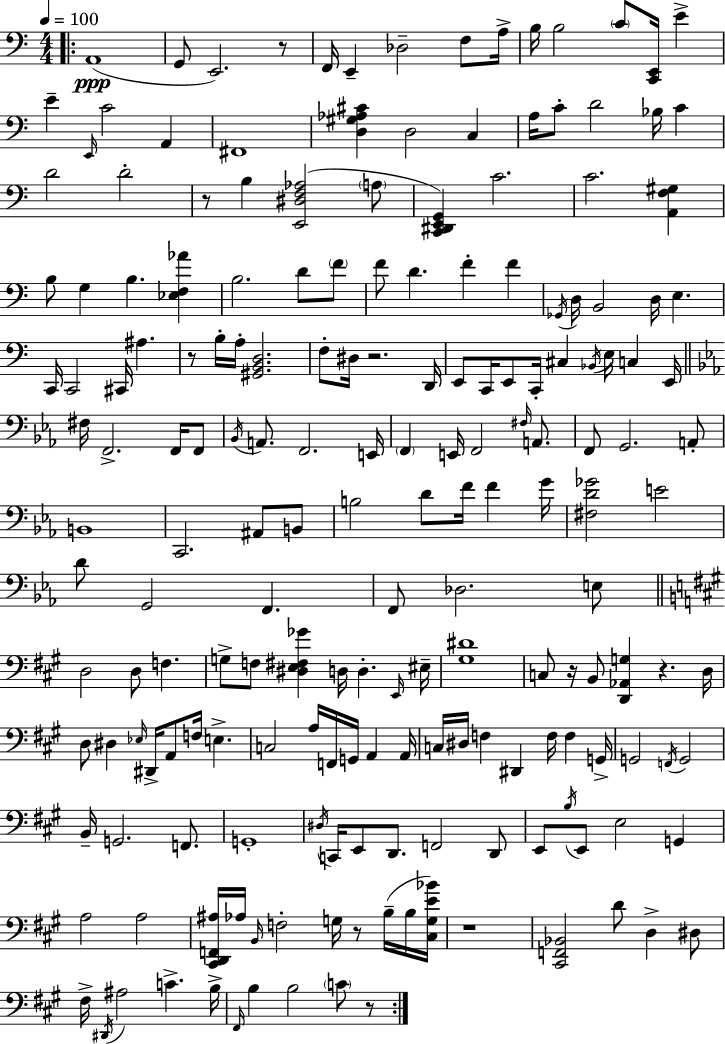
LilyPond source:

{
  \clef bass
  \numericTimeSignature
  \time 4/4
  \key a \minor
  \tempo 4 = 100
  \repeat volta 2 { \bar ".|:" a,1(\ppp | g,8 e,2.) r8 | f,16 e,4-- des2-- f8 a16-> | b16 b2 \parenthesize c'8 <c, e,>16 e'4-> | \break e'4-- \grace { e,16 } c'2 a,4 | fis,1 | <d gis aes cis'>4 d2 c4 | a16 c'8-. d'2 bes16 c'4 | \break d'2 d'2-. | r8 b4 <e, dis f aes>2( \parenthesize a8 | <c, dis, e, g,>4) c'2. | c'2. <a, f gis>4 | \break b8 g4 b4. <ees f aes'>4 | b2. d'8 \parenthesize f'8 | f'8 d'4. f'4-. f'4 | \acciaccatura { ges,16 } d16 b,2 d16 e4. | \break c,16 c,2 cis,16 ais4. | r8 b16-. a16-. <gis, b, d>2. | f8-. dis16 r2. d,16 | e,8 c,16 e,8 c,16-. cis4 \acciaccatura { bes,16 } e16 c4 e,16 | \break \bar "||" \break \key c \minor fis16 f,2.-> f,16 f,8 | \acciaccatura { bes,16 } a,8. f,2. e,16 | \parenthesize f,4 e,16 f,2 \grace { fis16 } a,8. | f,8 g,2. a,8-. | \break b,1 | c,2. ais,8 b,8 | b2 d'8 f'16 f'4 g'16 | <fis d' ges'>2 e'2 | \break d'8 g,2 f,4. | f,8 des2. e8 | \bar "||" \break \key a \major d2 d8 f4. | g8-> f8 <dis e fis ges'>4 d16 d4.-. \grace { e,16 } eis16-- | <gis dis'>1 | c8 r16 b,8 <d, aes, g>4 r4. d16 | \break d8 dis4 \grace { ees16 } dis,16-> a,8 f16 e4.-> | c2 a16 f,16 g,16 a,4 a,16 | c16 dis16 f4 dis,4 f16 f4 g,16-> | g,2 \acciaccatura { f,16 } g,2 | \break b,16-- g,2. f,8. | g,1-. | \acciaccatura { dis16 } c,16 e,8 d,8. f,2 d,8 | e,8 \acciaccatura { b16 } e,8 e2 g,4 | \break a2 a2 | <cis, d, f, ais>16 aes16 \grace { b,16 } f2-. g16 r8 b16--( b16 <cis g e' bes'>16) | r1 | <cis, f, bes,>2 d'8 d4-> dis8 | \break fis16-> \acciaccatura { dis,16 } ais2 c'4.-> b16-> | \grace { fis,16 } b4 b2 \parenthesize c'8 r8 | }
}